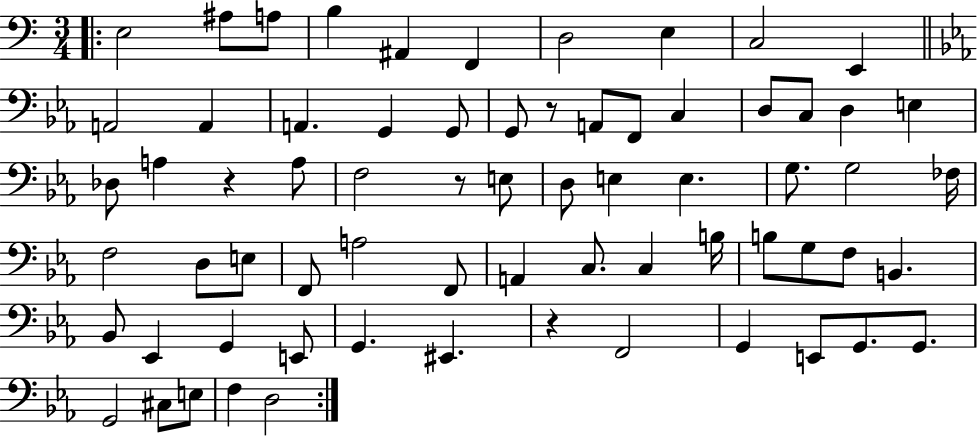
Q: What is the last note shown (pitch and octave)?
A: D3